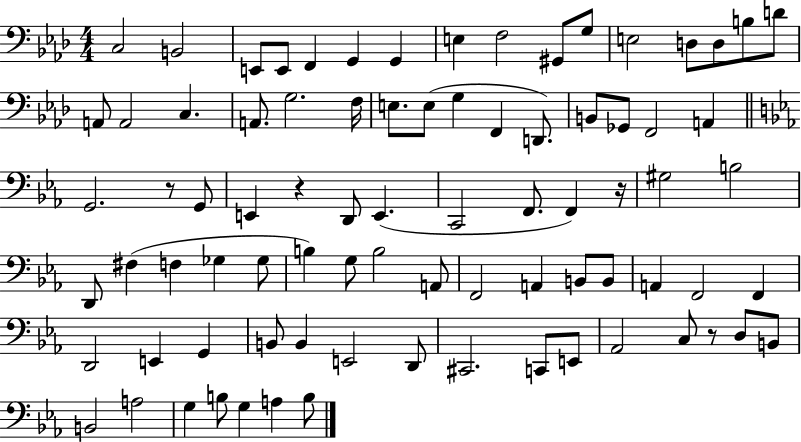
X:1
T:
M:4/4
L:1/8
K:Ab clef=bass
C,4 =B,,4 | =E,, =E,, F,,2 G,,2 G,,2 | =E,2 F,4 ^G,, =G, | =E,4 =D, =D, =B, =D |
=A,, =A,,4 C,3 | =A,,3/2 G,6 F,/2 | =E,3/2 (=E, G,2 F,,2 =D,,3/2) | =B,, _G,, F,,4 =A,,2 ||
K:Eb clef=bass
G,,6 z G,, | =E,,2 z2 D,, (=E,,3 | C,,4 F,,3/2 F,,2) z/2 | ^G,4 =B,4 |
D,, (^F,2 =F,2 _G,2 _G, | =B,2) G, =B,4 =A,, | F,,4 =A,,2 =B,, =B,, | =A,,2 F,,4 F,,2 |
D,,4 =E,,2 G,,2 | =B,, =B,,2 =E,,4 D,, | ^C,,6 =C,, =E,, | A,,4 C, z D, =B,, |
=B,,4 =A,4 | G,2 =B, G,2 =A,2 =B, |]